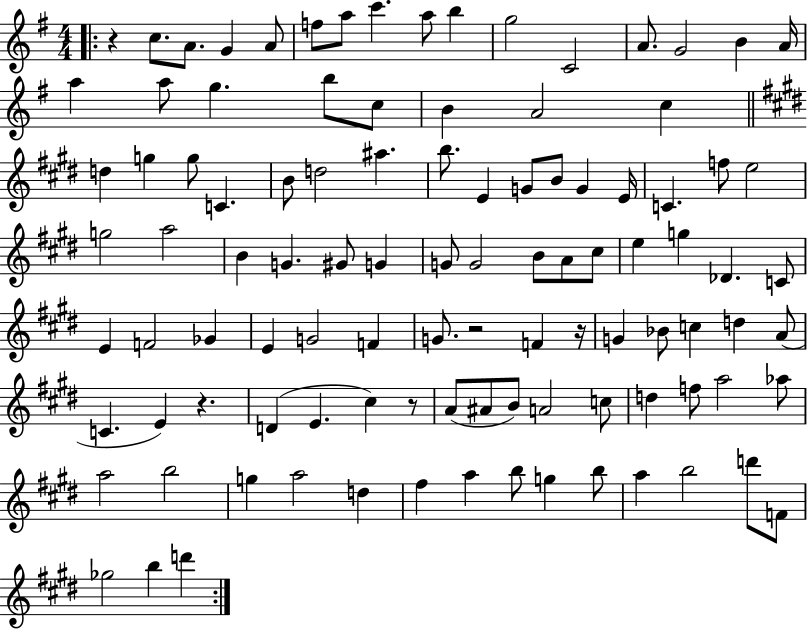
{
  \clef treble
  \numericTimeSignature
  \time 4/4
  \key g \major
  \repeat volta 2 { \bar ".|:" r4 c''8. a'8. g'4 a'8 | f''8 a''8 c'''4. a''8 b''4 | g''2 c'2 | a'8. g'2 b'4 a'16 | \break a''4 a''8 g''4. b''8 c''8 | b'4 a'2 c''4 | \bar "||" \break \key e \major d''4 g''4 g''8 c'4. | b'8 d''2 ais''4. | b''8. e'4 g'8 b'8 g'4 e'16 | c'4. f''8 e''2 | \break g''2 a''2 | b'4 g'4. gis'8 g'4 | g'8 g'2 b'8 a'8 cis''8 | e''4 g''4 des'4. c'8 | \break e'4 f'2 ges'4 | e'4 g'2 f'4 | g'8. r2 f'4 r16 | g'4 bes'8 c''4 d''4 a'8( | \break c'4. e'4) r4. | d'4( e'4. cis''4) r8 | a'8( ais'8 b'8) a'2 c''8 | d''4 f''8 a''2 aes''8 | \break a''2 b''2 | g''4 a''2 d''4 | fis''4 a''4 b''8 g''4 b''8 | a''4 b''2 d'''8 f'8 | \break ges''2 b''4 d'''4 | }
}